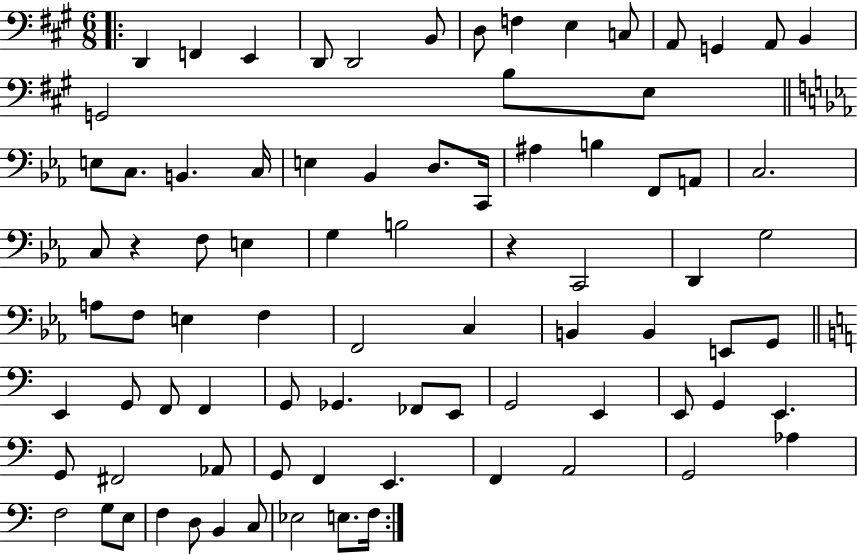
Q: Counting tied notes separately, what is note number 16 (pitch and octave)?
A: B3